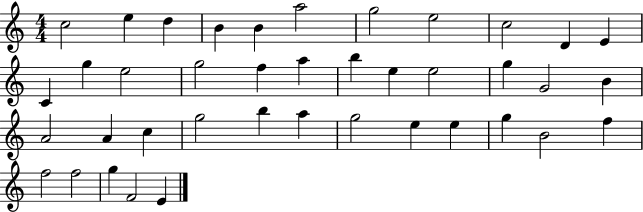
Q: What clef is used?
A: treble